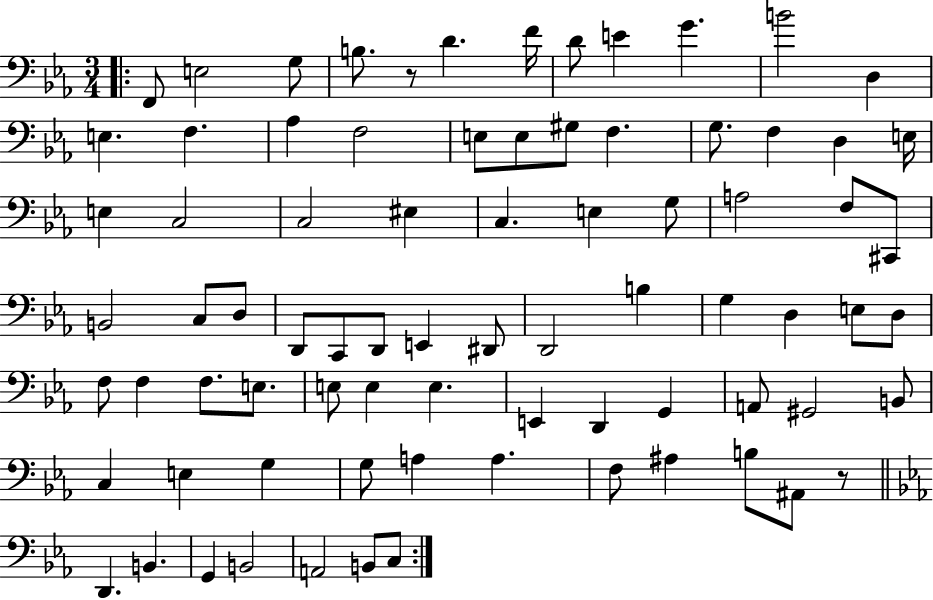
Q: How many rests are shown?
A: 2